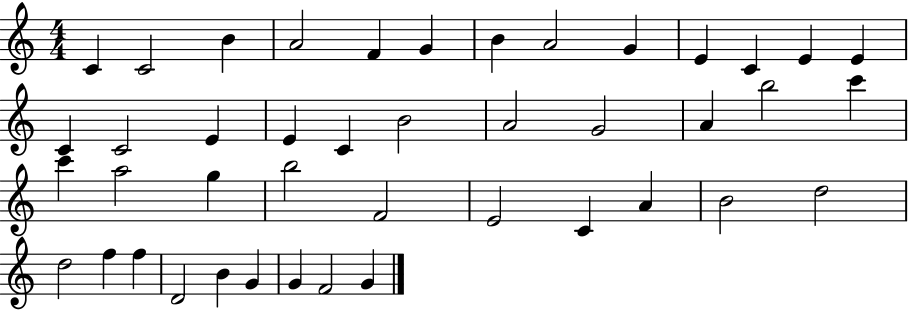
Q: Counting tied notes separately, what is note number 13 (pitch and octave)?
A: E4